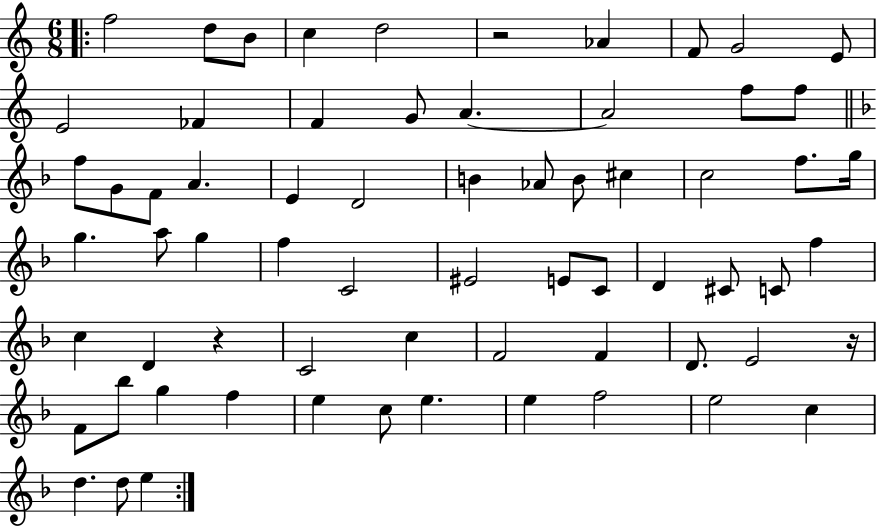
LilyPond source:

{
  \clef treble
  \numericTimeSignature
  \time 6/8
  \key c \major
  \repeat volta 2 { \bar ".|:" f''2 d''8 b'8 | c''4 d''2 | r2 aes'4 | f'8 g'2 e'8 | \break e'2 fes'4 | f'4 g'8 a'4.~ | a'2 f''8 f''8 | \bar "||" \break \key f \major f''8 g'8 f'8 a'4. | e'4 d'2 | b'4 aes'8 b'8 cis''4 | c''2 f''8. g''16 | \break g''4. a''8 g''4 | f''4 c'2 | eis'2 e'8 c'8 | d'4 cis'8 c'8 f''4 | \break c''4 d'4 r4 | c'2 c''4 | f'2 f'4 | d'8. e'2 r16 | \break f'8 bes''8 g''4 f''4 | e''4 c''8 e''4. | e''4 f''2 | e''2 c''4 | \break d''4. d''8 e''4 | }
}